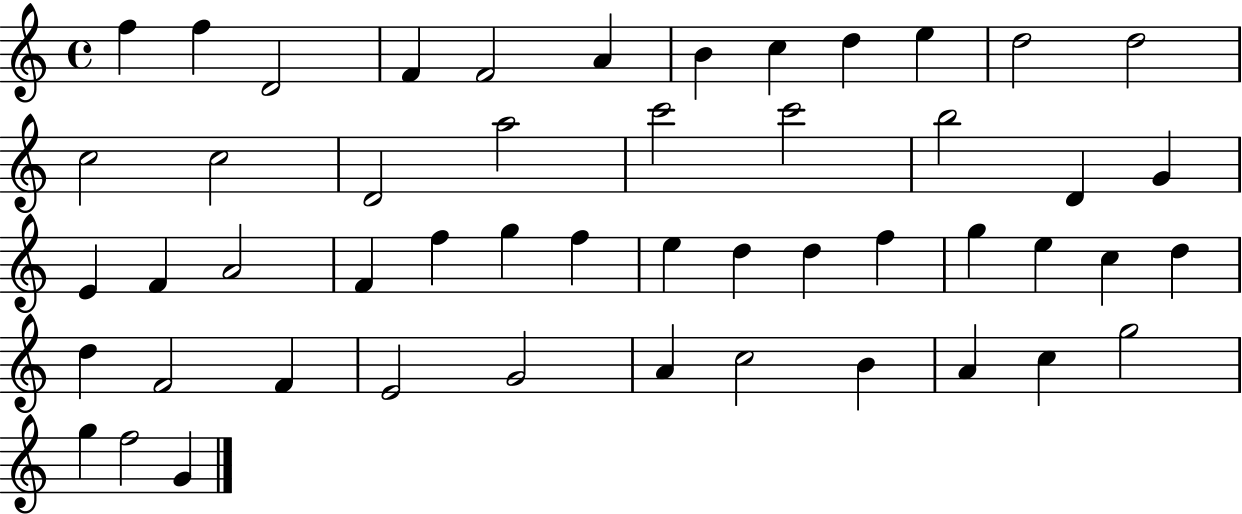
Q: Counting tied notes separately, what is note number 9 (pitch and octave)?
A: D5